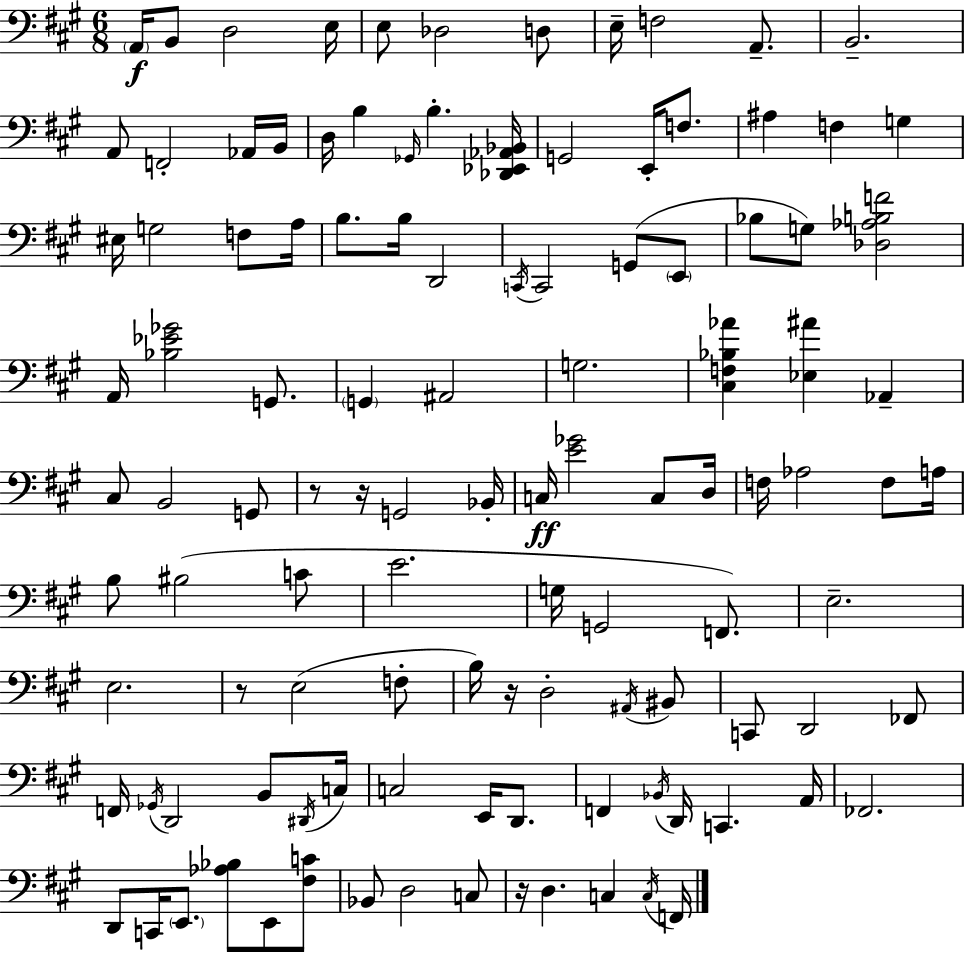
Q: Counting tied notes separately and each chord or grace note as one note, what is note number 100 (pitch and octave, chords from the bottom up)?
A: E2